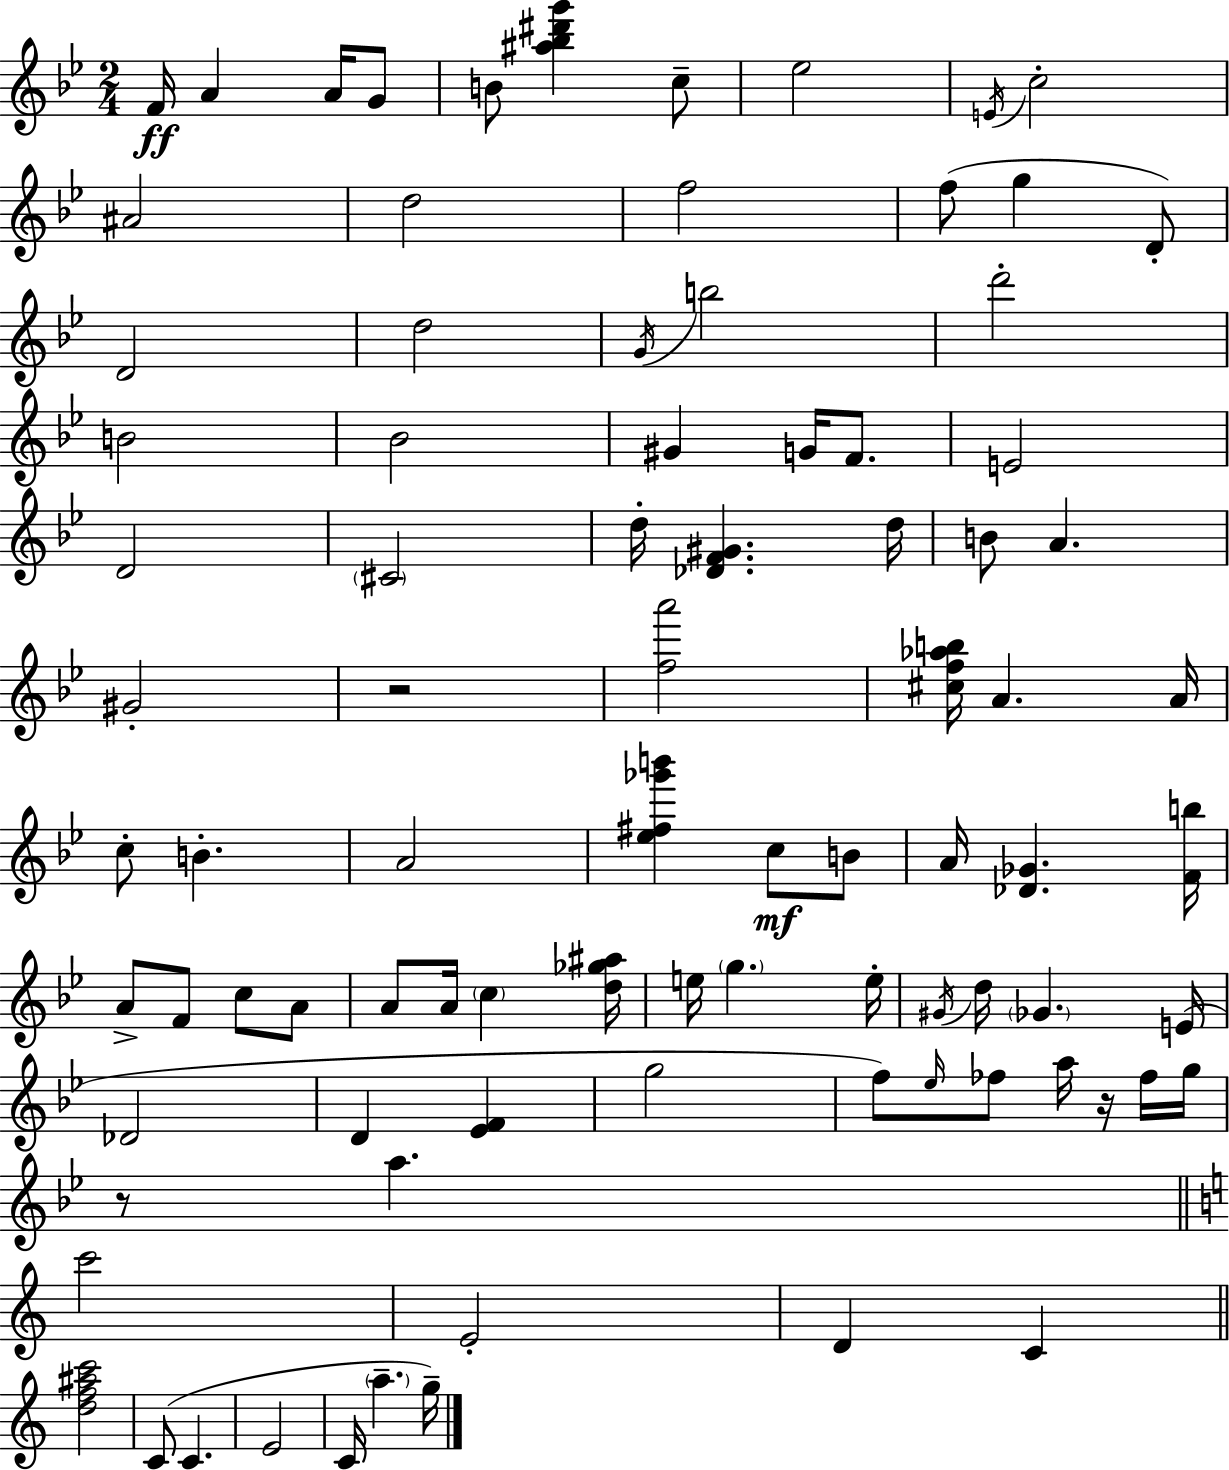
X:1
T:
M:2/4
L:1/8
K:Bb
!ff!F/2 A2 A/2 G | =B [^a_b^d'g']2 !tenuto!c | e4 | {/=E/2} .c4 |
^A4 | d4 | f4 | (f g2 .D) |
D4 | d4 | {/G/2} =b4 | .d'4 |
=B4 | B4 | ^G2 =G/2 F3/2 | =E4 |
D4 | ^C4 | .d/2 [_DF^G]3 =d/2 | =B A3 |
.^G4 | z4 | [fa']4 | [^cf_a=b]/2 =A3 =A/2 |
.c .=B3 | A4 | [e^f_g'=b']2 !mf!c =B | A/2 [_D_G]3 [F=b]/2 |
!accent!A F c A | A A/2 c2 [d_g^a]/2 | =e/2 g3 .=e/2 | {/^G/2} d/2 _G3 (=E/2 |
_D4 | D2 [EF]2 | g4 | f) {e/2} _f a/2 z/2 _f/2 g/2 |
z a3 ||
K:Am
c'4 | .E4 | D2 C2 ||
K:C
[df^ac']4 | (C C3 | E4 | C/2 !tenuto!a3 !tenuto!g/2) |]